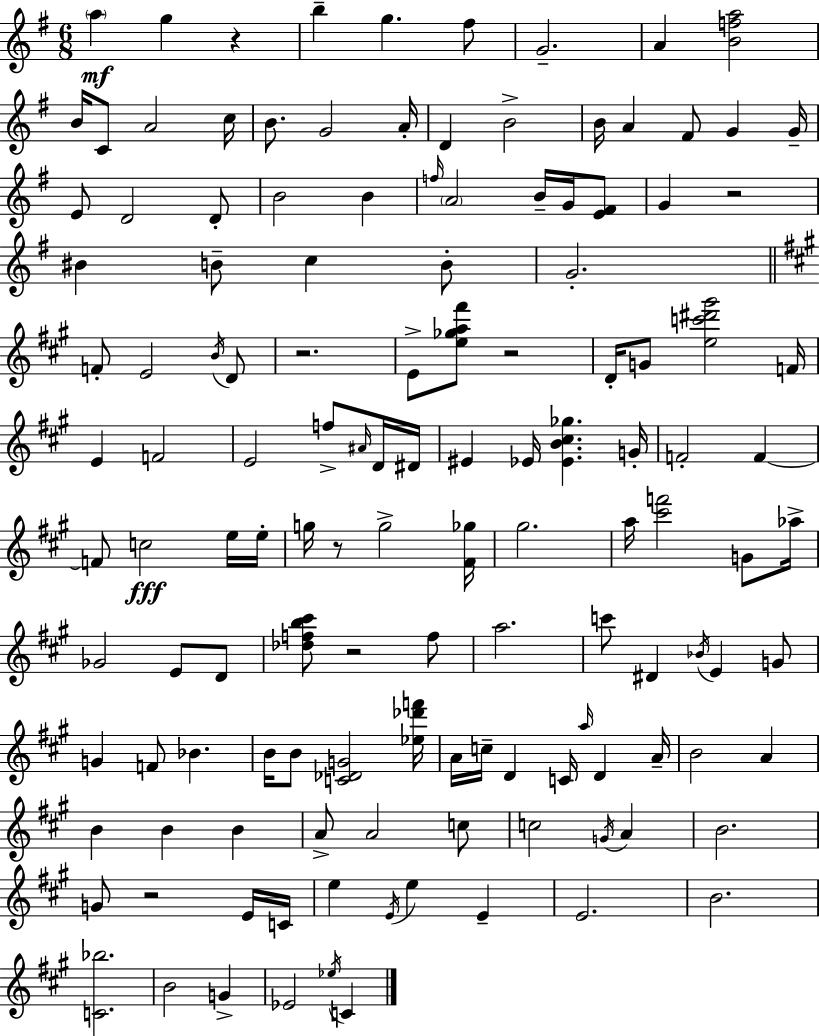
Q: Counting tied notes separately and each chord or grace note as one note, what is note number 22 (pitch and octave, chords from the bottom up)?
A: G4